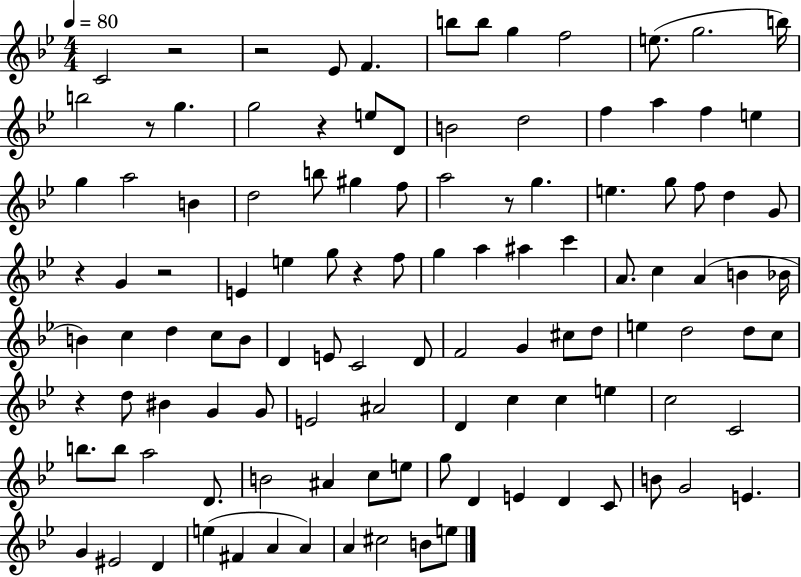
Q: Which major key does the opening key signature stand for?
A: Bb major